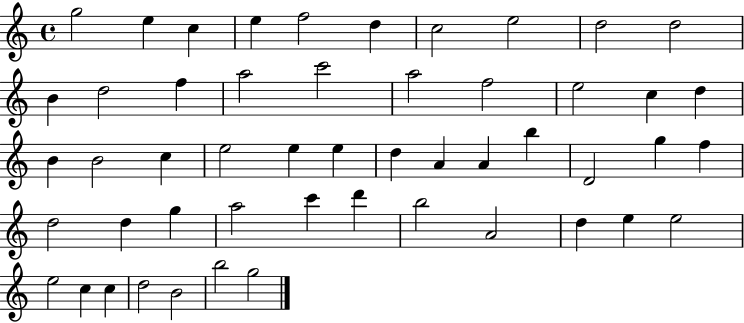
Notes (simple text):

G5/h E5/q C5/q E5/q F5/h D5/q C5/h E5/h D5/h D5/h B4/q D5/h F5/q A5/h C6/h A5/h F5/h E5/h C5/q D5/q B4/q B4/h C5/q E5/h E5/q E5/q D5/q A4/q A4/q B5/q D4/h G5/q F5/q D5/h D5/q G5/q A5/h C6/q D6/q B5/h A4/h D5/q E5/q E5/h E5/h C5/q C5/q D5/h B4/h B5/h G5/h